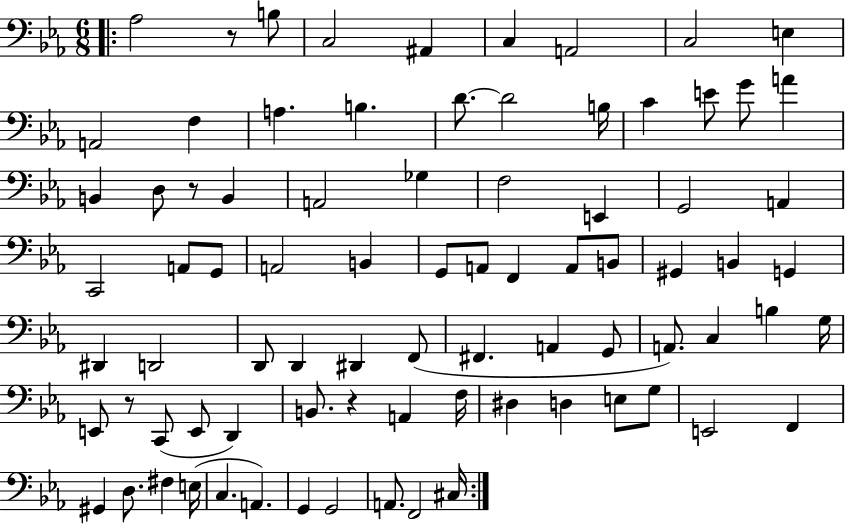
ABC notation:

X:1
T:
M:6/8
L:1/8
K:Eb clef=bass
|: A,4 z =B, | C,4 ^A,,2 | C,2 =A,,4 | C,4 =E,2 |
=A,,4 F,2 | =A,3 =B,3 | D3/2- D4 =B,/2 | C2 =E G =A2 |
=B,,2 D, z =B,,2 | =A,,4 _G,2 | F,4 =E,,2 | G,,4 =A,,2 |
C,,4 =A,, G,, | =A,,4 =B,,2 | G,, =A,, F,,2 =A,, =B,, | ^G,,2 =B,,2 =G,,2 |
^D,,2 =D,,4 | D,, D,,2 ^D,,2 (F,, | ^F,,3 =A,,2 G,, | =A,,3/2) C,2 =B,2 G,/2 |
=E,, z (C,, =E,, D,,2) | =B,,3/2 z2 =A,,2 F,/2 | ^D,2 =D,2 =E, G, | =E,,4 F,,2 |
^G,,2 D,3/2 ^F,2 (=E,/2 | C,3 =A,,3) | G,,2 G,,4 | =A,,3/2 F,,4 ^C,/2 :|